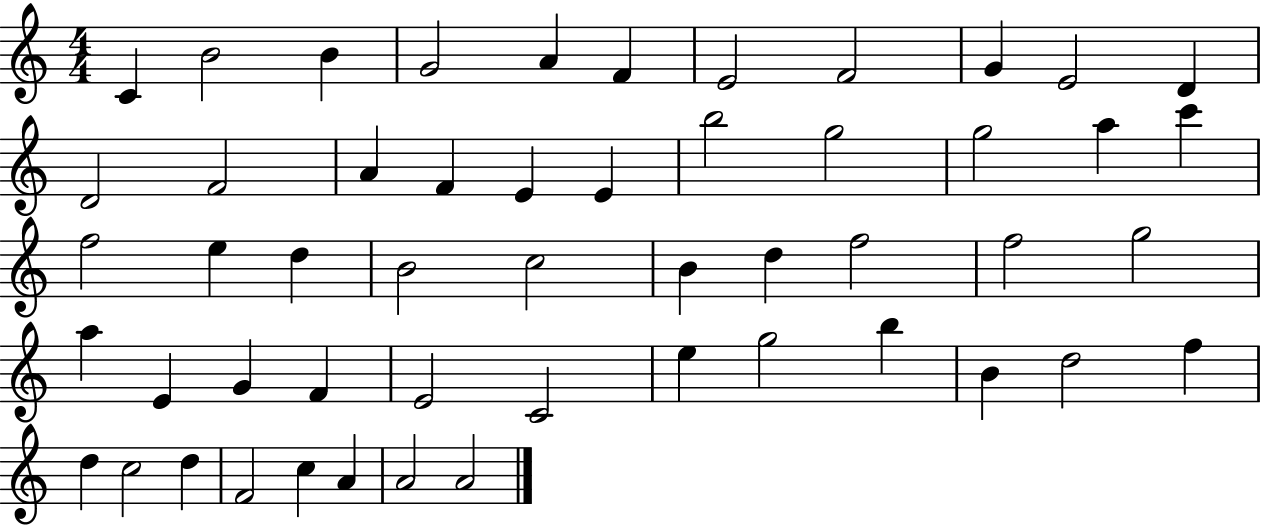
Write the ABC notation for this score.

X:1
T:
M:4/4
L:1/8
K:C
C2 B4 B2 | G4 A2 F2 | E4 F4 | G2 E4 D2 |
D4 F4 | A2 F2 E2 E2 | b4 g4 | g4 a2 c'2 |
f4 e2 d2 | B4 c4 | B2 d2 f4 | f4 g4 |
a2 E2 G2 F2 | E4 C4 | e2 g4 b2 | B2 d4 f2 |
d2 c4 d2 | F4 c2 A2 | A4 A4 |]